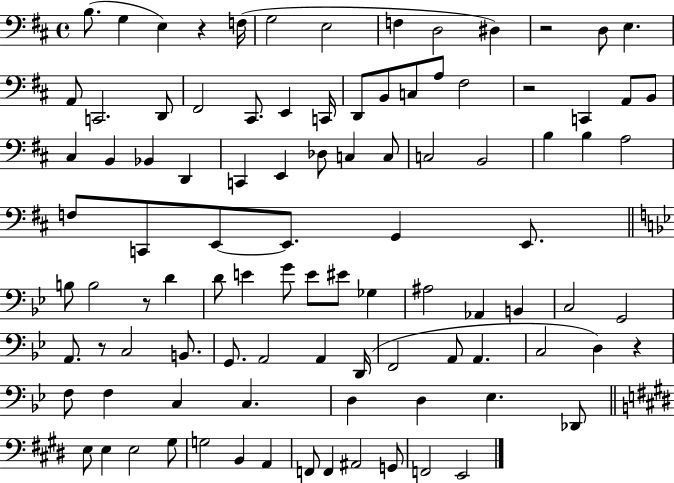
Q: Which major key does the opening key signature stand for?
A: D major